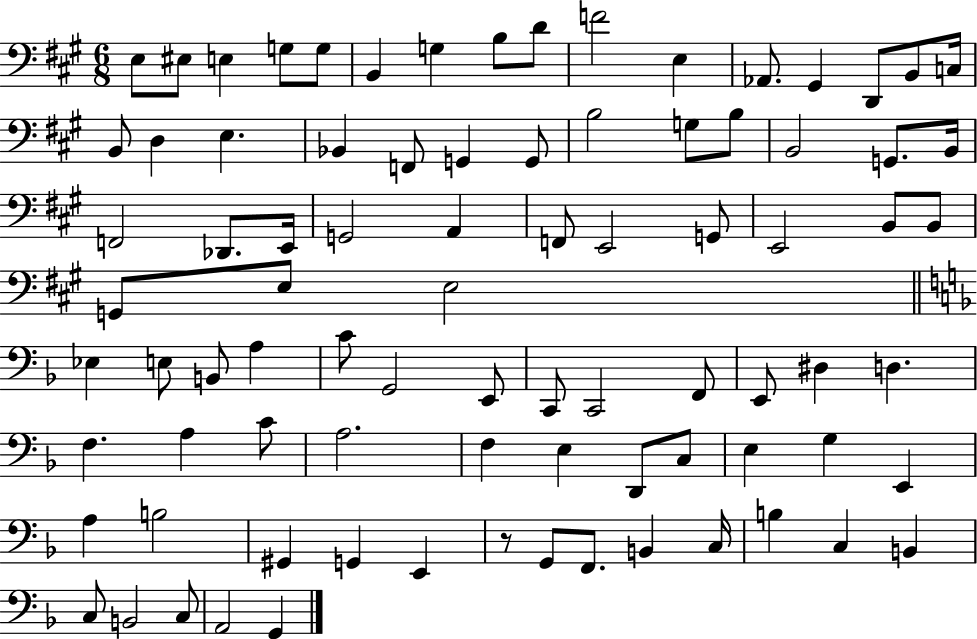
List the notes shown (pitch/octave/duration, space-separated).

E3/e E#3/e E3/q G3/e G3/e B2/q G3/q B3/e D4/e F4/h E3/q Ab2/e. G#2/q D2/e B2/e C3/s B2/e D3/q E3/q. Bb2/q F2/e G2/q G2/e B3/h G3/e B3/e B2/h G2/e. B2/s F2/h Db2/e. E2/s G2/h A2/q F2/e E2/h G2/e E2/h B2/e B2/e G2/e E3/e E3/h Eb3/q E3/e B2/e A3/q C4/e G2/h E2/e C2/e C2/h F2/e E2/e D#3/q D3/q. F3/q. A3/q C4/e A3/h. F3/q E3/q D2/e C3/e E3/q G3/q E2/q A3/q B3/h G#2/q G2/q E2/q R/e G2/e F2/e. B2/q C3/s B3/q C3/q B2/q C3/e B2/h C3/e A2/h G2/q